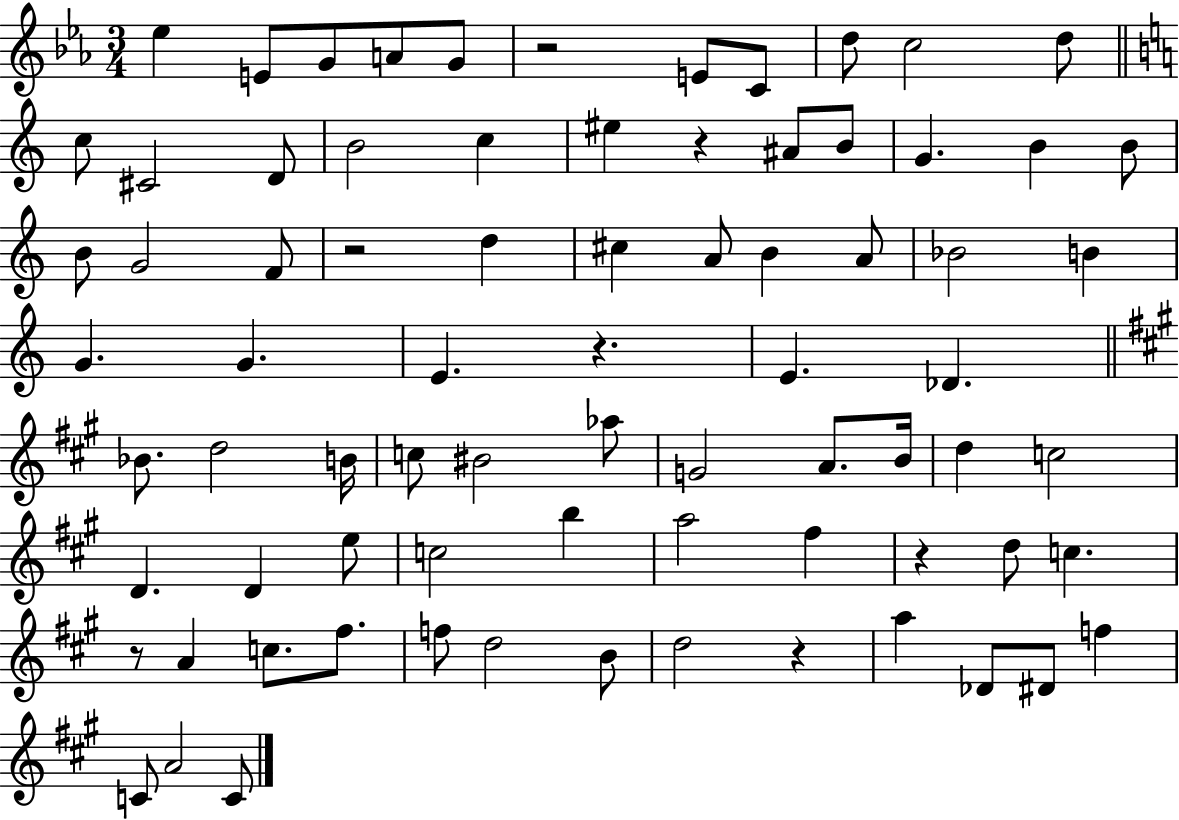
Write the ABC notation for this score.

X:1
T:
M:3/4
L:1/8
K:Eb
e2 =E G =A G | z4 =E C | d c4 d ||
K:C
c ^C4 D | B4 c2 | ^e2 z2 ^A B | G3 B2 B |
B G4 F | z4 d2 | ^c2 A B2 A | _B4 =B2 |
G3 G3 | E3 z3 | E3 _D3 ||
K:A
_B3/2 d4 =B/2 | =c ^B4 _a | =G4 A3/2 B/2 | d2 =c4 |
D3 D2 e | =c4 b2 | a4 f2 | z2 d =c3 |
z A2 =c3/2 f3/2 | =f d4 B | d4 z2 | a2 _D ^D =f2 |
=C A4 =C |]